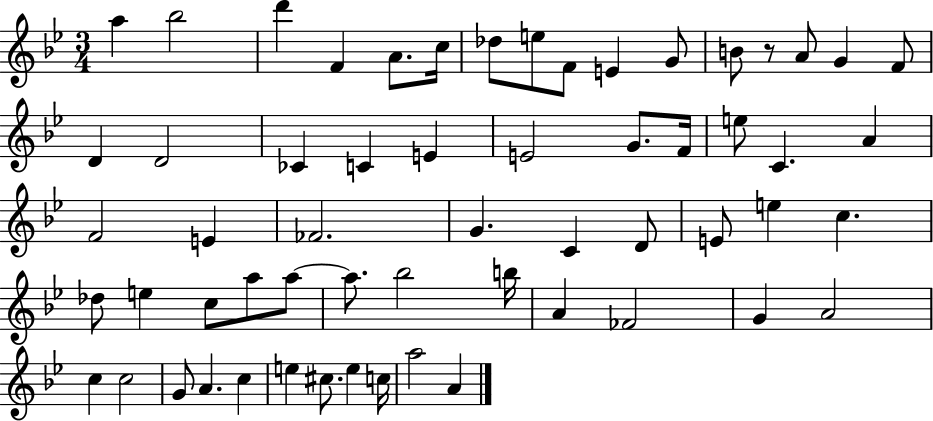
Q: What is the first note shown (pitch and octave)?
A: A5